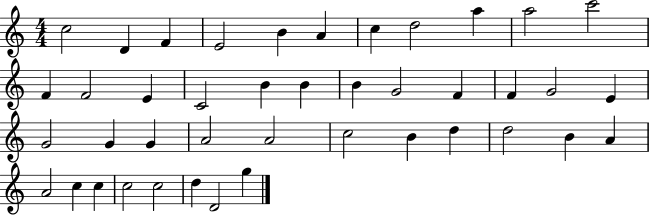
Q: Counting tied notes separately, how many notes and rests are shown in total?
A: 42